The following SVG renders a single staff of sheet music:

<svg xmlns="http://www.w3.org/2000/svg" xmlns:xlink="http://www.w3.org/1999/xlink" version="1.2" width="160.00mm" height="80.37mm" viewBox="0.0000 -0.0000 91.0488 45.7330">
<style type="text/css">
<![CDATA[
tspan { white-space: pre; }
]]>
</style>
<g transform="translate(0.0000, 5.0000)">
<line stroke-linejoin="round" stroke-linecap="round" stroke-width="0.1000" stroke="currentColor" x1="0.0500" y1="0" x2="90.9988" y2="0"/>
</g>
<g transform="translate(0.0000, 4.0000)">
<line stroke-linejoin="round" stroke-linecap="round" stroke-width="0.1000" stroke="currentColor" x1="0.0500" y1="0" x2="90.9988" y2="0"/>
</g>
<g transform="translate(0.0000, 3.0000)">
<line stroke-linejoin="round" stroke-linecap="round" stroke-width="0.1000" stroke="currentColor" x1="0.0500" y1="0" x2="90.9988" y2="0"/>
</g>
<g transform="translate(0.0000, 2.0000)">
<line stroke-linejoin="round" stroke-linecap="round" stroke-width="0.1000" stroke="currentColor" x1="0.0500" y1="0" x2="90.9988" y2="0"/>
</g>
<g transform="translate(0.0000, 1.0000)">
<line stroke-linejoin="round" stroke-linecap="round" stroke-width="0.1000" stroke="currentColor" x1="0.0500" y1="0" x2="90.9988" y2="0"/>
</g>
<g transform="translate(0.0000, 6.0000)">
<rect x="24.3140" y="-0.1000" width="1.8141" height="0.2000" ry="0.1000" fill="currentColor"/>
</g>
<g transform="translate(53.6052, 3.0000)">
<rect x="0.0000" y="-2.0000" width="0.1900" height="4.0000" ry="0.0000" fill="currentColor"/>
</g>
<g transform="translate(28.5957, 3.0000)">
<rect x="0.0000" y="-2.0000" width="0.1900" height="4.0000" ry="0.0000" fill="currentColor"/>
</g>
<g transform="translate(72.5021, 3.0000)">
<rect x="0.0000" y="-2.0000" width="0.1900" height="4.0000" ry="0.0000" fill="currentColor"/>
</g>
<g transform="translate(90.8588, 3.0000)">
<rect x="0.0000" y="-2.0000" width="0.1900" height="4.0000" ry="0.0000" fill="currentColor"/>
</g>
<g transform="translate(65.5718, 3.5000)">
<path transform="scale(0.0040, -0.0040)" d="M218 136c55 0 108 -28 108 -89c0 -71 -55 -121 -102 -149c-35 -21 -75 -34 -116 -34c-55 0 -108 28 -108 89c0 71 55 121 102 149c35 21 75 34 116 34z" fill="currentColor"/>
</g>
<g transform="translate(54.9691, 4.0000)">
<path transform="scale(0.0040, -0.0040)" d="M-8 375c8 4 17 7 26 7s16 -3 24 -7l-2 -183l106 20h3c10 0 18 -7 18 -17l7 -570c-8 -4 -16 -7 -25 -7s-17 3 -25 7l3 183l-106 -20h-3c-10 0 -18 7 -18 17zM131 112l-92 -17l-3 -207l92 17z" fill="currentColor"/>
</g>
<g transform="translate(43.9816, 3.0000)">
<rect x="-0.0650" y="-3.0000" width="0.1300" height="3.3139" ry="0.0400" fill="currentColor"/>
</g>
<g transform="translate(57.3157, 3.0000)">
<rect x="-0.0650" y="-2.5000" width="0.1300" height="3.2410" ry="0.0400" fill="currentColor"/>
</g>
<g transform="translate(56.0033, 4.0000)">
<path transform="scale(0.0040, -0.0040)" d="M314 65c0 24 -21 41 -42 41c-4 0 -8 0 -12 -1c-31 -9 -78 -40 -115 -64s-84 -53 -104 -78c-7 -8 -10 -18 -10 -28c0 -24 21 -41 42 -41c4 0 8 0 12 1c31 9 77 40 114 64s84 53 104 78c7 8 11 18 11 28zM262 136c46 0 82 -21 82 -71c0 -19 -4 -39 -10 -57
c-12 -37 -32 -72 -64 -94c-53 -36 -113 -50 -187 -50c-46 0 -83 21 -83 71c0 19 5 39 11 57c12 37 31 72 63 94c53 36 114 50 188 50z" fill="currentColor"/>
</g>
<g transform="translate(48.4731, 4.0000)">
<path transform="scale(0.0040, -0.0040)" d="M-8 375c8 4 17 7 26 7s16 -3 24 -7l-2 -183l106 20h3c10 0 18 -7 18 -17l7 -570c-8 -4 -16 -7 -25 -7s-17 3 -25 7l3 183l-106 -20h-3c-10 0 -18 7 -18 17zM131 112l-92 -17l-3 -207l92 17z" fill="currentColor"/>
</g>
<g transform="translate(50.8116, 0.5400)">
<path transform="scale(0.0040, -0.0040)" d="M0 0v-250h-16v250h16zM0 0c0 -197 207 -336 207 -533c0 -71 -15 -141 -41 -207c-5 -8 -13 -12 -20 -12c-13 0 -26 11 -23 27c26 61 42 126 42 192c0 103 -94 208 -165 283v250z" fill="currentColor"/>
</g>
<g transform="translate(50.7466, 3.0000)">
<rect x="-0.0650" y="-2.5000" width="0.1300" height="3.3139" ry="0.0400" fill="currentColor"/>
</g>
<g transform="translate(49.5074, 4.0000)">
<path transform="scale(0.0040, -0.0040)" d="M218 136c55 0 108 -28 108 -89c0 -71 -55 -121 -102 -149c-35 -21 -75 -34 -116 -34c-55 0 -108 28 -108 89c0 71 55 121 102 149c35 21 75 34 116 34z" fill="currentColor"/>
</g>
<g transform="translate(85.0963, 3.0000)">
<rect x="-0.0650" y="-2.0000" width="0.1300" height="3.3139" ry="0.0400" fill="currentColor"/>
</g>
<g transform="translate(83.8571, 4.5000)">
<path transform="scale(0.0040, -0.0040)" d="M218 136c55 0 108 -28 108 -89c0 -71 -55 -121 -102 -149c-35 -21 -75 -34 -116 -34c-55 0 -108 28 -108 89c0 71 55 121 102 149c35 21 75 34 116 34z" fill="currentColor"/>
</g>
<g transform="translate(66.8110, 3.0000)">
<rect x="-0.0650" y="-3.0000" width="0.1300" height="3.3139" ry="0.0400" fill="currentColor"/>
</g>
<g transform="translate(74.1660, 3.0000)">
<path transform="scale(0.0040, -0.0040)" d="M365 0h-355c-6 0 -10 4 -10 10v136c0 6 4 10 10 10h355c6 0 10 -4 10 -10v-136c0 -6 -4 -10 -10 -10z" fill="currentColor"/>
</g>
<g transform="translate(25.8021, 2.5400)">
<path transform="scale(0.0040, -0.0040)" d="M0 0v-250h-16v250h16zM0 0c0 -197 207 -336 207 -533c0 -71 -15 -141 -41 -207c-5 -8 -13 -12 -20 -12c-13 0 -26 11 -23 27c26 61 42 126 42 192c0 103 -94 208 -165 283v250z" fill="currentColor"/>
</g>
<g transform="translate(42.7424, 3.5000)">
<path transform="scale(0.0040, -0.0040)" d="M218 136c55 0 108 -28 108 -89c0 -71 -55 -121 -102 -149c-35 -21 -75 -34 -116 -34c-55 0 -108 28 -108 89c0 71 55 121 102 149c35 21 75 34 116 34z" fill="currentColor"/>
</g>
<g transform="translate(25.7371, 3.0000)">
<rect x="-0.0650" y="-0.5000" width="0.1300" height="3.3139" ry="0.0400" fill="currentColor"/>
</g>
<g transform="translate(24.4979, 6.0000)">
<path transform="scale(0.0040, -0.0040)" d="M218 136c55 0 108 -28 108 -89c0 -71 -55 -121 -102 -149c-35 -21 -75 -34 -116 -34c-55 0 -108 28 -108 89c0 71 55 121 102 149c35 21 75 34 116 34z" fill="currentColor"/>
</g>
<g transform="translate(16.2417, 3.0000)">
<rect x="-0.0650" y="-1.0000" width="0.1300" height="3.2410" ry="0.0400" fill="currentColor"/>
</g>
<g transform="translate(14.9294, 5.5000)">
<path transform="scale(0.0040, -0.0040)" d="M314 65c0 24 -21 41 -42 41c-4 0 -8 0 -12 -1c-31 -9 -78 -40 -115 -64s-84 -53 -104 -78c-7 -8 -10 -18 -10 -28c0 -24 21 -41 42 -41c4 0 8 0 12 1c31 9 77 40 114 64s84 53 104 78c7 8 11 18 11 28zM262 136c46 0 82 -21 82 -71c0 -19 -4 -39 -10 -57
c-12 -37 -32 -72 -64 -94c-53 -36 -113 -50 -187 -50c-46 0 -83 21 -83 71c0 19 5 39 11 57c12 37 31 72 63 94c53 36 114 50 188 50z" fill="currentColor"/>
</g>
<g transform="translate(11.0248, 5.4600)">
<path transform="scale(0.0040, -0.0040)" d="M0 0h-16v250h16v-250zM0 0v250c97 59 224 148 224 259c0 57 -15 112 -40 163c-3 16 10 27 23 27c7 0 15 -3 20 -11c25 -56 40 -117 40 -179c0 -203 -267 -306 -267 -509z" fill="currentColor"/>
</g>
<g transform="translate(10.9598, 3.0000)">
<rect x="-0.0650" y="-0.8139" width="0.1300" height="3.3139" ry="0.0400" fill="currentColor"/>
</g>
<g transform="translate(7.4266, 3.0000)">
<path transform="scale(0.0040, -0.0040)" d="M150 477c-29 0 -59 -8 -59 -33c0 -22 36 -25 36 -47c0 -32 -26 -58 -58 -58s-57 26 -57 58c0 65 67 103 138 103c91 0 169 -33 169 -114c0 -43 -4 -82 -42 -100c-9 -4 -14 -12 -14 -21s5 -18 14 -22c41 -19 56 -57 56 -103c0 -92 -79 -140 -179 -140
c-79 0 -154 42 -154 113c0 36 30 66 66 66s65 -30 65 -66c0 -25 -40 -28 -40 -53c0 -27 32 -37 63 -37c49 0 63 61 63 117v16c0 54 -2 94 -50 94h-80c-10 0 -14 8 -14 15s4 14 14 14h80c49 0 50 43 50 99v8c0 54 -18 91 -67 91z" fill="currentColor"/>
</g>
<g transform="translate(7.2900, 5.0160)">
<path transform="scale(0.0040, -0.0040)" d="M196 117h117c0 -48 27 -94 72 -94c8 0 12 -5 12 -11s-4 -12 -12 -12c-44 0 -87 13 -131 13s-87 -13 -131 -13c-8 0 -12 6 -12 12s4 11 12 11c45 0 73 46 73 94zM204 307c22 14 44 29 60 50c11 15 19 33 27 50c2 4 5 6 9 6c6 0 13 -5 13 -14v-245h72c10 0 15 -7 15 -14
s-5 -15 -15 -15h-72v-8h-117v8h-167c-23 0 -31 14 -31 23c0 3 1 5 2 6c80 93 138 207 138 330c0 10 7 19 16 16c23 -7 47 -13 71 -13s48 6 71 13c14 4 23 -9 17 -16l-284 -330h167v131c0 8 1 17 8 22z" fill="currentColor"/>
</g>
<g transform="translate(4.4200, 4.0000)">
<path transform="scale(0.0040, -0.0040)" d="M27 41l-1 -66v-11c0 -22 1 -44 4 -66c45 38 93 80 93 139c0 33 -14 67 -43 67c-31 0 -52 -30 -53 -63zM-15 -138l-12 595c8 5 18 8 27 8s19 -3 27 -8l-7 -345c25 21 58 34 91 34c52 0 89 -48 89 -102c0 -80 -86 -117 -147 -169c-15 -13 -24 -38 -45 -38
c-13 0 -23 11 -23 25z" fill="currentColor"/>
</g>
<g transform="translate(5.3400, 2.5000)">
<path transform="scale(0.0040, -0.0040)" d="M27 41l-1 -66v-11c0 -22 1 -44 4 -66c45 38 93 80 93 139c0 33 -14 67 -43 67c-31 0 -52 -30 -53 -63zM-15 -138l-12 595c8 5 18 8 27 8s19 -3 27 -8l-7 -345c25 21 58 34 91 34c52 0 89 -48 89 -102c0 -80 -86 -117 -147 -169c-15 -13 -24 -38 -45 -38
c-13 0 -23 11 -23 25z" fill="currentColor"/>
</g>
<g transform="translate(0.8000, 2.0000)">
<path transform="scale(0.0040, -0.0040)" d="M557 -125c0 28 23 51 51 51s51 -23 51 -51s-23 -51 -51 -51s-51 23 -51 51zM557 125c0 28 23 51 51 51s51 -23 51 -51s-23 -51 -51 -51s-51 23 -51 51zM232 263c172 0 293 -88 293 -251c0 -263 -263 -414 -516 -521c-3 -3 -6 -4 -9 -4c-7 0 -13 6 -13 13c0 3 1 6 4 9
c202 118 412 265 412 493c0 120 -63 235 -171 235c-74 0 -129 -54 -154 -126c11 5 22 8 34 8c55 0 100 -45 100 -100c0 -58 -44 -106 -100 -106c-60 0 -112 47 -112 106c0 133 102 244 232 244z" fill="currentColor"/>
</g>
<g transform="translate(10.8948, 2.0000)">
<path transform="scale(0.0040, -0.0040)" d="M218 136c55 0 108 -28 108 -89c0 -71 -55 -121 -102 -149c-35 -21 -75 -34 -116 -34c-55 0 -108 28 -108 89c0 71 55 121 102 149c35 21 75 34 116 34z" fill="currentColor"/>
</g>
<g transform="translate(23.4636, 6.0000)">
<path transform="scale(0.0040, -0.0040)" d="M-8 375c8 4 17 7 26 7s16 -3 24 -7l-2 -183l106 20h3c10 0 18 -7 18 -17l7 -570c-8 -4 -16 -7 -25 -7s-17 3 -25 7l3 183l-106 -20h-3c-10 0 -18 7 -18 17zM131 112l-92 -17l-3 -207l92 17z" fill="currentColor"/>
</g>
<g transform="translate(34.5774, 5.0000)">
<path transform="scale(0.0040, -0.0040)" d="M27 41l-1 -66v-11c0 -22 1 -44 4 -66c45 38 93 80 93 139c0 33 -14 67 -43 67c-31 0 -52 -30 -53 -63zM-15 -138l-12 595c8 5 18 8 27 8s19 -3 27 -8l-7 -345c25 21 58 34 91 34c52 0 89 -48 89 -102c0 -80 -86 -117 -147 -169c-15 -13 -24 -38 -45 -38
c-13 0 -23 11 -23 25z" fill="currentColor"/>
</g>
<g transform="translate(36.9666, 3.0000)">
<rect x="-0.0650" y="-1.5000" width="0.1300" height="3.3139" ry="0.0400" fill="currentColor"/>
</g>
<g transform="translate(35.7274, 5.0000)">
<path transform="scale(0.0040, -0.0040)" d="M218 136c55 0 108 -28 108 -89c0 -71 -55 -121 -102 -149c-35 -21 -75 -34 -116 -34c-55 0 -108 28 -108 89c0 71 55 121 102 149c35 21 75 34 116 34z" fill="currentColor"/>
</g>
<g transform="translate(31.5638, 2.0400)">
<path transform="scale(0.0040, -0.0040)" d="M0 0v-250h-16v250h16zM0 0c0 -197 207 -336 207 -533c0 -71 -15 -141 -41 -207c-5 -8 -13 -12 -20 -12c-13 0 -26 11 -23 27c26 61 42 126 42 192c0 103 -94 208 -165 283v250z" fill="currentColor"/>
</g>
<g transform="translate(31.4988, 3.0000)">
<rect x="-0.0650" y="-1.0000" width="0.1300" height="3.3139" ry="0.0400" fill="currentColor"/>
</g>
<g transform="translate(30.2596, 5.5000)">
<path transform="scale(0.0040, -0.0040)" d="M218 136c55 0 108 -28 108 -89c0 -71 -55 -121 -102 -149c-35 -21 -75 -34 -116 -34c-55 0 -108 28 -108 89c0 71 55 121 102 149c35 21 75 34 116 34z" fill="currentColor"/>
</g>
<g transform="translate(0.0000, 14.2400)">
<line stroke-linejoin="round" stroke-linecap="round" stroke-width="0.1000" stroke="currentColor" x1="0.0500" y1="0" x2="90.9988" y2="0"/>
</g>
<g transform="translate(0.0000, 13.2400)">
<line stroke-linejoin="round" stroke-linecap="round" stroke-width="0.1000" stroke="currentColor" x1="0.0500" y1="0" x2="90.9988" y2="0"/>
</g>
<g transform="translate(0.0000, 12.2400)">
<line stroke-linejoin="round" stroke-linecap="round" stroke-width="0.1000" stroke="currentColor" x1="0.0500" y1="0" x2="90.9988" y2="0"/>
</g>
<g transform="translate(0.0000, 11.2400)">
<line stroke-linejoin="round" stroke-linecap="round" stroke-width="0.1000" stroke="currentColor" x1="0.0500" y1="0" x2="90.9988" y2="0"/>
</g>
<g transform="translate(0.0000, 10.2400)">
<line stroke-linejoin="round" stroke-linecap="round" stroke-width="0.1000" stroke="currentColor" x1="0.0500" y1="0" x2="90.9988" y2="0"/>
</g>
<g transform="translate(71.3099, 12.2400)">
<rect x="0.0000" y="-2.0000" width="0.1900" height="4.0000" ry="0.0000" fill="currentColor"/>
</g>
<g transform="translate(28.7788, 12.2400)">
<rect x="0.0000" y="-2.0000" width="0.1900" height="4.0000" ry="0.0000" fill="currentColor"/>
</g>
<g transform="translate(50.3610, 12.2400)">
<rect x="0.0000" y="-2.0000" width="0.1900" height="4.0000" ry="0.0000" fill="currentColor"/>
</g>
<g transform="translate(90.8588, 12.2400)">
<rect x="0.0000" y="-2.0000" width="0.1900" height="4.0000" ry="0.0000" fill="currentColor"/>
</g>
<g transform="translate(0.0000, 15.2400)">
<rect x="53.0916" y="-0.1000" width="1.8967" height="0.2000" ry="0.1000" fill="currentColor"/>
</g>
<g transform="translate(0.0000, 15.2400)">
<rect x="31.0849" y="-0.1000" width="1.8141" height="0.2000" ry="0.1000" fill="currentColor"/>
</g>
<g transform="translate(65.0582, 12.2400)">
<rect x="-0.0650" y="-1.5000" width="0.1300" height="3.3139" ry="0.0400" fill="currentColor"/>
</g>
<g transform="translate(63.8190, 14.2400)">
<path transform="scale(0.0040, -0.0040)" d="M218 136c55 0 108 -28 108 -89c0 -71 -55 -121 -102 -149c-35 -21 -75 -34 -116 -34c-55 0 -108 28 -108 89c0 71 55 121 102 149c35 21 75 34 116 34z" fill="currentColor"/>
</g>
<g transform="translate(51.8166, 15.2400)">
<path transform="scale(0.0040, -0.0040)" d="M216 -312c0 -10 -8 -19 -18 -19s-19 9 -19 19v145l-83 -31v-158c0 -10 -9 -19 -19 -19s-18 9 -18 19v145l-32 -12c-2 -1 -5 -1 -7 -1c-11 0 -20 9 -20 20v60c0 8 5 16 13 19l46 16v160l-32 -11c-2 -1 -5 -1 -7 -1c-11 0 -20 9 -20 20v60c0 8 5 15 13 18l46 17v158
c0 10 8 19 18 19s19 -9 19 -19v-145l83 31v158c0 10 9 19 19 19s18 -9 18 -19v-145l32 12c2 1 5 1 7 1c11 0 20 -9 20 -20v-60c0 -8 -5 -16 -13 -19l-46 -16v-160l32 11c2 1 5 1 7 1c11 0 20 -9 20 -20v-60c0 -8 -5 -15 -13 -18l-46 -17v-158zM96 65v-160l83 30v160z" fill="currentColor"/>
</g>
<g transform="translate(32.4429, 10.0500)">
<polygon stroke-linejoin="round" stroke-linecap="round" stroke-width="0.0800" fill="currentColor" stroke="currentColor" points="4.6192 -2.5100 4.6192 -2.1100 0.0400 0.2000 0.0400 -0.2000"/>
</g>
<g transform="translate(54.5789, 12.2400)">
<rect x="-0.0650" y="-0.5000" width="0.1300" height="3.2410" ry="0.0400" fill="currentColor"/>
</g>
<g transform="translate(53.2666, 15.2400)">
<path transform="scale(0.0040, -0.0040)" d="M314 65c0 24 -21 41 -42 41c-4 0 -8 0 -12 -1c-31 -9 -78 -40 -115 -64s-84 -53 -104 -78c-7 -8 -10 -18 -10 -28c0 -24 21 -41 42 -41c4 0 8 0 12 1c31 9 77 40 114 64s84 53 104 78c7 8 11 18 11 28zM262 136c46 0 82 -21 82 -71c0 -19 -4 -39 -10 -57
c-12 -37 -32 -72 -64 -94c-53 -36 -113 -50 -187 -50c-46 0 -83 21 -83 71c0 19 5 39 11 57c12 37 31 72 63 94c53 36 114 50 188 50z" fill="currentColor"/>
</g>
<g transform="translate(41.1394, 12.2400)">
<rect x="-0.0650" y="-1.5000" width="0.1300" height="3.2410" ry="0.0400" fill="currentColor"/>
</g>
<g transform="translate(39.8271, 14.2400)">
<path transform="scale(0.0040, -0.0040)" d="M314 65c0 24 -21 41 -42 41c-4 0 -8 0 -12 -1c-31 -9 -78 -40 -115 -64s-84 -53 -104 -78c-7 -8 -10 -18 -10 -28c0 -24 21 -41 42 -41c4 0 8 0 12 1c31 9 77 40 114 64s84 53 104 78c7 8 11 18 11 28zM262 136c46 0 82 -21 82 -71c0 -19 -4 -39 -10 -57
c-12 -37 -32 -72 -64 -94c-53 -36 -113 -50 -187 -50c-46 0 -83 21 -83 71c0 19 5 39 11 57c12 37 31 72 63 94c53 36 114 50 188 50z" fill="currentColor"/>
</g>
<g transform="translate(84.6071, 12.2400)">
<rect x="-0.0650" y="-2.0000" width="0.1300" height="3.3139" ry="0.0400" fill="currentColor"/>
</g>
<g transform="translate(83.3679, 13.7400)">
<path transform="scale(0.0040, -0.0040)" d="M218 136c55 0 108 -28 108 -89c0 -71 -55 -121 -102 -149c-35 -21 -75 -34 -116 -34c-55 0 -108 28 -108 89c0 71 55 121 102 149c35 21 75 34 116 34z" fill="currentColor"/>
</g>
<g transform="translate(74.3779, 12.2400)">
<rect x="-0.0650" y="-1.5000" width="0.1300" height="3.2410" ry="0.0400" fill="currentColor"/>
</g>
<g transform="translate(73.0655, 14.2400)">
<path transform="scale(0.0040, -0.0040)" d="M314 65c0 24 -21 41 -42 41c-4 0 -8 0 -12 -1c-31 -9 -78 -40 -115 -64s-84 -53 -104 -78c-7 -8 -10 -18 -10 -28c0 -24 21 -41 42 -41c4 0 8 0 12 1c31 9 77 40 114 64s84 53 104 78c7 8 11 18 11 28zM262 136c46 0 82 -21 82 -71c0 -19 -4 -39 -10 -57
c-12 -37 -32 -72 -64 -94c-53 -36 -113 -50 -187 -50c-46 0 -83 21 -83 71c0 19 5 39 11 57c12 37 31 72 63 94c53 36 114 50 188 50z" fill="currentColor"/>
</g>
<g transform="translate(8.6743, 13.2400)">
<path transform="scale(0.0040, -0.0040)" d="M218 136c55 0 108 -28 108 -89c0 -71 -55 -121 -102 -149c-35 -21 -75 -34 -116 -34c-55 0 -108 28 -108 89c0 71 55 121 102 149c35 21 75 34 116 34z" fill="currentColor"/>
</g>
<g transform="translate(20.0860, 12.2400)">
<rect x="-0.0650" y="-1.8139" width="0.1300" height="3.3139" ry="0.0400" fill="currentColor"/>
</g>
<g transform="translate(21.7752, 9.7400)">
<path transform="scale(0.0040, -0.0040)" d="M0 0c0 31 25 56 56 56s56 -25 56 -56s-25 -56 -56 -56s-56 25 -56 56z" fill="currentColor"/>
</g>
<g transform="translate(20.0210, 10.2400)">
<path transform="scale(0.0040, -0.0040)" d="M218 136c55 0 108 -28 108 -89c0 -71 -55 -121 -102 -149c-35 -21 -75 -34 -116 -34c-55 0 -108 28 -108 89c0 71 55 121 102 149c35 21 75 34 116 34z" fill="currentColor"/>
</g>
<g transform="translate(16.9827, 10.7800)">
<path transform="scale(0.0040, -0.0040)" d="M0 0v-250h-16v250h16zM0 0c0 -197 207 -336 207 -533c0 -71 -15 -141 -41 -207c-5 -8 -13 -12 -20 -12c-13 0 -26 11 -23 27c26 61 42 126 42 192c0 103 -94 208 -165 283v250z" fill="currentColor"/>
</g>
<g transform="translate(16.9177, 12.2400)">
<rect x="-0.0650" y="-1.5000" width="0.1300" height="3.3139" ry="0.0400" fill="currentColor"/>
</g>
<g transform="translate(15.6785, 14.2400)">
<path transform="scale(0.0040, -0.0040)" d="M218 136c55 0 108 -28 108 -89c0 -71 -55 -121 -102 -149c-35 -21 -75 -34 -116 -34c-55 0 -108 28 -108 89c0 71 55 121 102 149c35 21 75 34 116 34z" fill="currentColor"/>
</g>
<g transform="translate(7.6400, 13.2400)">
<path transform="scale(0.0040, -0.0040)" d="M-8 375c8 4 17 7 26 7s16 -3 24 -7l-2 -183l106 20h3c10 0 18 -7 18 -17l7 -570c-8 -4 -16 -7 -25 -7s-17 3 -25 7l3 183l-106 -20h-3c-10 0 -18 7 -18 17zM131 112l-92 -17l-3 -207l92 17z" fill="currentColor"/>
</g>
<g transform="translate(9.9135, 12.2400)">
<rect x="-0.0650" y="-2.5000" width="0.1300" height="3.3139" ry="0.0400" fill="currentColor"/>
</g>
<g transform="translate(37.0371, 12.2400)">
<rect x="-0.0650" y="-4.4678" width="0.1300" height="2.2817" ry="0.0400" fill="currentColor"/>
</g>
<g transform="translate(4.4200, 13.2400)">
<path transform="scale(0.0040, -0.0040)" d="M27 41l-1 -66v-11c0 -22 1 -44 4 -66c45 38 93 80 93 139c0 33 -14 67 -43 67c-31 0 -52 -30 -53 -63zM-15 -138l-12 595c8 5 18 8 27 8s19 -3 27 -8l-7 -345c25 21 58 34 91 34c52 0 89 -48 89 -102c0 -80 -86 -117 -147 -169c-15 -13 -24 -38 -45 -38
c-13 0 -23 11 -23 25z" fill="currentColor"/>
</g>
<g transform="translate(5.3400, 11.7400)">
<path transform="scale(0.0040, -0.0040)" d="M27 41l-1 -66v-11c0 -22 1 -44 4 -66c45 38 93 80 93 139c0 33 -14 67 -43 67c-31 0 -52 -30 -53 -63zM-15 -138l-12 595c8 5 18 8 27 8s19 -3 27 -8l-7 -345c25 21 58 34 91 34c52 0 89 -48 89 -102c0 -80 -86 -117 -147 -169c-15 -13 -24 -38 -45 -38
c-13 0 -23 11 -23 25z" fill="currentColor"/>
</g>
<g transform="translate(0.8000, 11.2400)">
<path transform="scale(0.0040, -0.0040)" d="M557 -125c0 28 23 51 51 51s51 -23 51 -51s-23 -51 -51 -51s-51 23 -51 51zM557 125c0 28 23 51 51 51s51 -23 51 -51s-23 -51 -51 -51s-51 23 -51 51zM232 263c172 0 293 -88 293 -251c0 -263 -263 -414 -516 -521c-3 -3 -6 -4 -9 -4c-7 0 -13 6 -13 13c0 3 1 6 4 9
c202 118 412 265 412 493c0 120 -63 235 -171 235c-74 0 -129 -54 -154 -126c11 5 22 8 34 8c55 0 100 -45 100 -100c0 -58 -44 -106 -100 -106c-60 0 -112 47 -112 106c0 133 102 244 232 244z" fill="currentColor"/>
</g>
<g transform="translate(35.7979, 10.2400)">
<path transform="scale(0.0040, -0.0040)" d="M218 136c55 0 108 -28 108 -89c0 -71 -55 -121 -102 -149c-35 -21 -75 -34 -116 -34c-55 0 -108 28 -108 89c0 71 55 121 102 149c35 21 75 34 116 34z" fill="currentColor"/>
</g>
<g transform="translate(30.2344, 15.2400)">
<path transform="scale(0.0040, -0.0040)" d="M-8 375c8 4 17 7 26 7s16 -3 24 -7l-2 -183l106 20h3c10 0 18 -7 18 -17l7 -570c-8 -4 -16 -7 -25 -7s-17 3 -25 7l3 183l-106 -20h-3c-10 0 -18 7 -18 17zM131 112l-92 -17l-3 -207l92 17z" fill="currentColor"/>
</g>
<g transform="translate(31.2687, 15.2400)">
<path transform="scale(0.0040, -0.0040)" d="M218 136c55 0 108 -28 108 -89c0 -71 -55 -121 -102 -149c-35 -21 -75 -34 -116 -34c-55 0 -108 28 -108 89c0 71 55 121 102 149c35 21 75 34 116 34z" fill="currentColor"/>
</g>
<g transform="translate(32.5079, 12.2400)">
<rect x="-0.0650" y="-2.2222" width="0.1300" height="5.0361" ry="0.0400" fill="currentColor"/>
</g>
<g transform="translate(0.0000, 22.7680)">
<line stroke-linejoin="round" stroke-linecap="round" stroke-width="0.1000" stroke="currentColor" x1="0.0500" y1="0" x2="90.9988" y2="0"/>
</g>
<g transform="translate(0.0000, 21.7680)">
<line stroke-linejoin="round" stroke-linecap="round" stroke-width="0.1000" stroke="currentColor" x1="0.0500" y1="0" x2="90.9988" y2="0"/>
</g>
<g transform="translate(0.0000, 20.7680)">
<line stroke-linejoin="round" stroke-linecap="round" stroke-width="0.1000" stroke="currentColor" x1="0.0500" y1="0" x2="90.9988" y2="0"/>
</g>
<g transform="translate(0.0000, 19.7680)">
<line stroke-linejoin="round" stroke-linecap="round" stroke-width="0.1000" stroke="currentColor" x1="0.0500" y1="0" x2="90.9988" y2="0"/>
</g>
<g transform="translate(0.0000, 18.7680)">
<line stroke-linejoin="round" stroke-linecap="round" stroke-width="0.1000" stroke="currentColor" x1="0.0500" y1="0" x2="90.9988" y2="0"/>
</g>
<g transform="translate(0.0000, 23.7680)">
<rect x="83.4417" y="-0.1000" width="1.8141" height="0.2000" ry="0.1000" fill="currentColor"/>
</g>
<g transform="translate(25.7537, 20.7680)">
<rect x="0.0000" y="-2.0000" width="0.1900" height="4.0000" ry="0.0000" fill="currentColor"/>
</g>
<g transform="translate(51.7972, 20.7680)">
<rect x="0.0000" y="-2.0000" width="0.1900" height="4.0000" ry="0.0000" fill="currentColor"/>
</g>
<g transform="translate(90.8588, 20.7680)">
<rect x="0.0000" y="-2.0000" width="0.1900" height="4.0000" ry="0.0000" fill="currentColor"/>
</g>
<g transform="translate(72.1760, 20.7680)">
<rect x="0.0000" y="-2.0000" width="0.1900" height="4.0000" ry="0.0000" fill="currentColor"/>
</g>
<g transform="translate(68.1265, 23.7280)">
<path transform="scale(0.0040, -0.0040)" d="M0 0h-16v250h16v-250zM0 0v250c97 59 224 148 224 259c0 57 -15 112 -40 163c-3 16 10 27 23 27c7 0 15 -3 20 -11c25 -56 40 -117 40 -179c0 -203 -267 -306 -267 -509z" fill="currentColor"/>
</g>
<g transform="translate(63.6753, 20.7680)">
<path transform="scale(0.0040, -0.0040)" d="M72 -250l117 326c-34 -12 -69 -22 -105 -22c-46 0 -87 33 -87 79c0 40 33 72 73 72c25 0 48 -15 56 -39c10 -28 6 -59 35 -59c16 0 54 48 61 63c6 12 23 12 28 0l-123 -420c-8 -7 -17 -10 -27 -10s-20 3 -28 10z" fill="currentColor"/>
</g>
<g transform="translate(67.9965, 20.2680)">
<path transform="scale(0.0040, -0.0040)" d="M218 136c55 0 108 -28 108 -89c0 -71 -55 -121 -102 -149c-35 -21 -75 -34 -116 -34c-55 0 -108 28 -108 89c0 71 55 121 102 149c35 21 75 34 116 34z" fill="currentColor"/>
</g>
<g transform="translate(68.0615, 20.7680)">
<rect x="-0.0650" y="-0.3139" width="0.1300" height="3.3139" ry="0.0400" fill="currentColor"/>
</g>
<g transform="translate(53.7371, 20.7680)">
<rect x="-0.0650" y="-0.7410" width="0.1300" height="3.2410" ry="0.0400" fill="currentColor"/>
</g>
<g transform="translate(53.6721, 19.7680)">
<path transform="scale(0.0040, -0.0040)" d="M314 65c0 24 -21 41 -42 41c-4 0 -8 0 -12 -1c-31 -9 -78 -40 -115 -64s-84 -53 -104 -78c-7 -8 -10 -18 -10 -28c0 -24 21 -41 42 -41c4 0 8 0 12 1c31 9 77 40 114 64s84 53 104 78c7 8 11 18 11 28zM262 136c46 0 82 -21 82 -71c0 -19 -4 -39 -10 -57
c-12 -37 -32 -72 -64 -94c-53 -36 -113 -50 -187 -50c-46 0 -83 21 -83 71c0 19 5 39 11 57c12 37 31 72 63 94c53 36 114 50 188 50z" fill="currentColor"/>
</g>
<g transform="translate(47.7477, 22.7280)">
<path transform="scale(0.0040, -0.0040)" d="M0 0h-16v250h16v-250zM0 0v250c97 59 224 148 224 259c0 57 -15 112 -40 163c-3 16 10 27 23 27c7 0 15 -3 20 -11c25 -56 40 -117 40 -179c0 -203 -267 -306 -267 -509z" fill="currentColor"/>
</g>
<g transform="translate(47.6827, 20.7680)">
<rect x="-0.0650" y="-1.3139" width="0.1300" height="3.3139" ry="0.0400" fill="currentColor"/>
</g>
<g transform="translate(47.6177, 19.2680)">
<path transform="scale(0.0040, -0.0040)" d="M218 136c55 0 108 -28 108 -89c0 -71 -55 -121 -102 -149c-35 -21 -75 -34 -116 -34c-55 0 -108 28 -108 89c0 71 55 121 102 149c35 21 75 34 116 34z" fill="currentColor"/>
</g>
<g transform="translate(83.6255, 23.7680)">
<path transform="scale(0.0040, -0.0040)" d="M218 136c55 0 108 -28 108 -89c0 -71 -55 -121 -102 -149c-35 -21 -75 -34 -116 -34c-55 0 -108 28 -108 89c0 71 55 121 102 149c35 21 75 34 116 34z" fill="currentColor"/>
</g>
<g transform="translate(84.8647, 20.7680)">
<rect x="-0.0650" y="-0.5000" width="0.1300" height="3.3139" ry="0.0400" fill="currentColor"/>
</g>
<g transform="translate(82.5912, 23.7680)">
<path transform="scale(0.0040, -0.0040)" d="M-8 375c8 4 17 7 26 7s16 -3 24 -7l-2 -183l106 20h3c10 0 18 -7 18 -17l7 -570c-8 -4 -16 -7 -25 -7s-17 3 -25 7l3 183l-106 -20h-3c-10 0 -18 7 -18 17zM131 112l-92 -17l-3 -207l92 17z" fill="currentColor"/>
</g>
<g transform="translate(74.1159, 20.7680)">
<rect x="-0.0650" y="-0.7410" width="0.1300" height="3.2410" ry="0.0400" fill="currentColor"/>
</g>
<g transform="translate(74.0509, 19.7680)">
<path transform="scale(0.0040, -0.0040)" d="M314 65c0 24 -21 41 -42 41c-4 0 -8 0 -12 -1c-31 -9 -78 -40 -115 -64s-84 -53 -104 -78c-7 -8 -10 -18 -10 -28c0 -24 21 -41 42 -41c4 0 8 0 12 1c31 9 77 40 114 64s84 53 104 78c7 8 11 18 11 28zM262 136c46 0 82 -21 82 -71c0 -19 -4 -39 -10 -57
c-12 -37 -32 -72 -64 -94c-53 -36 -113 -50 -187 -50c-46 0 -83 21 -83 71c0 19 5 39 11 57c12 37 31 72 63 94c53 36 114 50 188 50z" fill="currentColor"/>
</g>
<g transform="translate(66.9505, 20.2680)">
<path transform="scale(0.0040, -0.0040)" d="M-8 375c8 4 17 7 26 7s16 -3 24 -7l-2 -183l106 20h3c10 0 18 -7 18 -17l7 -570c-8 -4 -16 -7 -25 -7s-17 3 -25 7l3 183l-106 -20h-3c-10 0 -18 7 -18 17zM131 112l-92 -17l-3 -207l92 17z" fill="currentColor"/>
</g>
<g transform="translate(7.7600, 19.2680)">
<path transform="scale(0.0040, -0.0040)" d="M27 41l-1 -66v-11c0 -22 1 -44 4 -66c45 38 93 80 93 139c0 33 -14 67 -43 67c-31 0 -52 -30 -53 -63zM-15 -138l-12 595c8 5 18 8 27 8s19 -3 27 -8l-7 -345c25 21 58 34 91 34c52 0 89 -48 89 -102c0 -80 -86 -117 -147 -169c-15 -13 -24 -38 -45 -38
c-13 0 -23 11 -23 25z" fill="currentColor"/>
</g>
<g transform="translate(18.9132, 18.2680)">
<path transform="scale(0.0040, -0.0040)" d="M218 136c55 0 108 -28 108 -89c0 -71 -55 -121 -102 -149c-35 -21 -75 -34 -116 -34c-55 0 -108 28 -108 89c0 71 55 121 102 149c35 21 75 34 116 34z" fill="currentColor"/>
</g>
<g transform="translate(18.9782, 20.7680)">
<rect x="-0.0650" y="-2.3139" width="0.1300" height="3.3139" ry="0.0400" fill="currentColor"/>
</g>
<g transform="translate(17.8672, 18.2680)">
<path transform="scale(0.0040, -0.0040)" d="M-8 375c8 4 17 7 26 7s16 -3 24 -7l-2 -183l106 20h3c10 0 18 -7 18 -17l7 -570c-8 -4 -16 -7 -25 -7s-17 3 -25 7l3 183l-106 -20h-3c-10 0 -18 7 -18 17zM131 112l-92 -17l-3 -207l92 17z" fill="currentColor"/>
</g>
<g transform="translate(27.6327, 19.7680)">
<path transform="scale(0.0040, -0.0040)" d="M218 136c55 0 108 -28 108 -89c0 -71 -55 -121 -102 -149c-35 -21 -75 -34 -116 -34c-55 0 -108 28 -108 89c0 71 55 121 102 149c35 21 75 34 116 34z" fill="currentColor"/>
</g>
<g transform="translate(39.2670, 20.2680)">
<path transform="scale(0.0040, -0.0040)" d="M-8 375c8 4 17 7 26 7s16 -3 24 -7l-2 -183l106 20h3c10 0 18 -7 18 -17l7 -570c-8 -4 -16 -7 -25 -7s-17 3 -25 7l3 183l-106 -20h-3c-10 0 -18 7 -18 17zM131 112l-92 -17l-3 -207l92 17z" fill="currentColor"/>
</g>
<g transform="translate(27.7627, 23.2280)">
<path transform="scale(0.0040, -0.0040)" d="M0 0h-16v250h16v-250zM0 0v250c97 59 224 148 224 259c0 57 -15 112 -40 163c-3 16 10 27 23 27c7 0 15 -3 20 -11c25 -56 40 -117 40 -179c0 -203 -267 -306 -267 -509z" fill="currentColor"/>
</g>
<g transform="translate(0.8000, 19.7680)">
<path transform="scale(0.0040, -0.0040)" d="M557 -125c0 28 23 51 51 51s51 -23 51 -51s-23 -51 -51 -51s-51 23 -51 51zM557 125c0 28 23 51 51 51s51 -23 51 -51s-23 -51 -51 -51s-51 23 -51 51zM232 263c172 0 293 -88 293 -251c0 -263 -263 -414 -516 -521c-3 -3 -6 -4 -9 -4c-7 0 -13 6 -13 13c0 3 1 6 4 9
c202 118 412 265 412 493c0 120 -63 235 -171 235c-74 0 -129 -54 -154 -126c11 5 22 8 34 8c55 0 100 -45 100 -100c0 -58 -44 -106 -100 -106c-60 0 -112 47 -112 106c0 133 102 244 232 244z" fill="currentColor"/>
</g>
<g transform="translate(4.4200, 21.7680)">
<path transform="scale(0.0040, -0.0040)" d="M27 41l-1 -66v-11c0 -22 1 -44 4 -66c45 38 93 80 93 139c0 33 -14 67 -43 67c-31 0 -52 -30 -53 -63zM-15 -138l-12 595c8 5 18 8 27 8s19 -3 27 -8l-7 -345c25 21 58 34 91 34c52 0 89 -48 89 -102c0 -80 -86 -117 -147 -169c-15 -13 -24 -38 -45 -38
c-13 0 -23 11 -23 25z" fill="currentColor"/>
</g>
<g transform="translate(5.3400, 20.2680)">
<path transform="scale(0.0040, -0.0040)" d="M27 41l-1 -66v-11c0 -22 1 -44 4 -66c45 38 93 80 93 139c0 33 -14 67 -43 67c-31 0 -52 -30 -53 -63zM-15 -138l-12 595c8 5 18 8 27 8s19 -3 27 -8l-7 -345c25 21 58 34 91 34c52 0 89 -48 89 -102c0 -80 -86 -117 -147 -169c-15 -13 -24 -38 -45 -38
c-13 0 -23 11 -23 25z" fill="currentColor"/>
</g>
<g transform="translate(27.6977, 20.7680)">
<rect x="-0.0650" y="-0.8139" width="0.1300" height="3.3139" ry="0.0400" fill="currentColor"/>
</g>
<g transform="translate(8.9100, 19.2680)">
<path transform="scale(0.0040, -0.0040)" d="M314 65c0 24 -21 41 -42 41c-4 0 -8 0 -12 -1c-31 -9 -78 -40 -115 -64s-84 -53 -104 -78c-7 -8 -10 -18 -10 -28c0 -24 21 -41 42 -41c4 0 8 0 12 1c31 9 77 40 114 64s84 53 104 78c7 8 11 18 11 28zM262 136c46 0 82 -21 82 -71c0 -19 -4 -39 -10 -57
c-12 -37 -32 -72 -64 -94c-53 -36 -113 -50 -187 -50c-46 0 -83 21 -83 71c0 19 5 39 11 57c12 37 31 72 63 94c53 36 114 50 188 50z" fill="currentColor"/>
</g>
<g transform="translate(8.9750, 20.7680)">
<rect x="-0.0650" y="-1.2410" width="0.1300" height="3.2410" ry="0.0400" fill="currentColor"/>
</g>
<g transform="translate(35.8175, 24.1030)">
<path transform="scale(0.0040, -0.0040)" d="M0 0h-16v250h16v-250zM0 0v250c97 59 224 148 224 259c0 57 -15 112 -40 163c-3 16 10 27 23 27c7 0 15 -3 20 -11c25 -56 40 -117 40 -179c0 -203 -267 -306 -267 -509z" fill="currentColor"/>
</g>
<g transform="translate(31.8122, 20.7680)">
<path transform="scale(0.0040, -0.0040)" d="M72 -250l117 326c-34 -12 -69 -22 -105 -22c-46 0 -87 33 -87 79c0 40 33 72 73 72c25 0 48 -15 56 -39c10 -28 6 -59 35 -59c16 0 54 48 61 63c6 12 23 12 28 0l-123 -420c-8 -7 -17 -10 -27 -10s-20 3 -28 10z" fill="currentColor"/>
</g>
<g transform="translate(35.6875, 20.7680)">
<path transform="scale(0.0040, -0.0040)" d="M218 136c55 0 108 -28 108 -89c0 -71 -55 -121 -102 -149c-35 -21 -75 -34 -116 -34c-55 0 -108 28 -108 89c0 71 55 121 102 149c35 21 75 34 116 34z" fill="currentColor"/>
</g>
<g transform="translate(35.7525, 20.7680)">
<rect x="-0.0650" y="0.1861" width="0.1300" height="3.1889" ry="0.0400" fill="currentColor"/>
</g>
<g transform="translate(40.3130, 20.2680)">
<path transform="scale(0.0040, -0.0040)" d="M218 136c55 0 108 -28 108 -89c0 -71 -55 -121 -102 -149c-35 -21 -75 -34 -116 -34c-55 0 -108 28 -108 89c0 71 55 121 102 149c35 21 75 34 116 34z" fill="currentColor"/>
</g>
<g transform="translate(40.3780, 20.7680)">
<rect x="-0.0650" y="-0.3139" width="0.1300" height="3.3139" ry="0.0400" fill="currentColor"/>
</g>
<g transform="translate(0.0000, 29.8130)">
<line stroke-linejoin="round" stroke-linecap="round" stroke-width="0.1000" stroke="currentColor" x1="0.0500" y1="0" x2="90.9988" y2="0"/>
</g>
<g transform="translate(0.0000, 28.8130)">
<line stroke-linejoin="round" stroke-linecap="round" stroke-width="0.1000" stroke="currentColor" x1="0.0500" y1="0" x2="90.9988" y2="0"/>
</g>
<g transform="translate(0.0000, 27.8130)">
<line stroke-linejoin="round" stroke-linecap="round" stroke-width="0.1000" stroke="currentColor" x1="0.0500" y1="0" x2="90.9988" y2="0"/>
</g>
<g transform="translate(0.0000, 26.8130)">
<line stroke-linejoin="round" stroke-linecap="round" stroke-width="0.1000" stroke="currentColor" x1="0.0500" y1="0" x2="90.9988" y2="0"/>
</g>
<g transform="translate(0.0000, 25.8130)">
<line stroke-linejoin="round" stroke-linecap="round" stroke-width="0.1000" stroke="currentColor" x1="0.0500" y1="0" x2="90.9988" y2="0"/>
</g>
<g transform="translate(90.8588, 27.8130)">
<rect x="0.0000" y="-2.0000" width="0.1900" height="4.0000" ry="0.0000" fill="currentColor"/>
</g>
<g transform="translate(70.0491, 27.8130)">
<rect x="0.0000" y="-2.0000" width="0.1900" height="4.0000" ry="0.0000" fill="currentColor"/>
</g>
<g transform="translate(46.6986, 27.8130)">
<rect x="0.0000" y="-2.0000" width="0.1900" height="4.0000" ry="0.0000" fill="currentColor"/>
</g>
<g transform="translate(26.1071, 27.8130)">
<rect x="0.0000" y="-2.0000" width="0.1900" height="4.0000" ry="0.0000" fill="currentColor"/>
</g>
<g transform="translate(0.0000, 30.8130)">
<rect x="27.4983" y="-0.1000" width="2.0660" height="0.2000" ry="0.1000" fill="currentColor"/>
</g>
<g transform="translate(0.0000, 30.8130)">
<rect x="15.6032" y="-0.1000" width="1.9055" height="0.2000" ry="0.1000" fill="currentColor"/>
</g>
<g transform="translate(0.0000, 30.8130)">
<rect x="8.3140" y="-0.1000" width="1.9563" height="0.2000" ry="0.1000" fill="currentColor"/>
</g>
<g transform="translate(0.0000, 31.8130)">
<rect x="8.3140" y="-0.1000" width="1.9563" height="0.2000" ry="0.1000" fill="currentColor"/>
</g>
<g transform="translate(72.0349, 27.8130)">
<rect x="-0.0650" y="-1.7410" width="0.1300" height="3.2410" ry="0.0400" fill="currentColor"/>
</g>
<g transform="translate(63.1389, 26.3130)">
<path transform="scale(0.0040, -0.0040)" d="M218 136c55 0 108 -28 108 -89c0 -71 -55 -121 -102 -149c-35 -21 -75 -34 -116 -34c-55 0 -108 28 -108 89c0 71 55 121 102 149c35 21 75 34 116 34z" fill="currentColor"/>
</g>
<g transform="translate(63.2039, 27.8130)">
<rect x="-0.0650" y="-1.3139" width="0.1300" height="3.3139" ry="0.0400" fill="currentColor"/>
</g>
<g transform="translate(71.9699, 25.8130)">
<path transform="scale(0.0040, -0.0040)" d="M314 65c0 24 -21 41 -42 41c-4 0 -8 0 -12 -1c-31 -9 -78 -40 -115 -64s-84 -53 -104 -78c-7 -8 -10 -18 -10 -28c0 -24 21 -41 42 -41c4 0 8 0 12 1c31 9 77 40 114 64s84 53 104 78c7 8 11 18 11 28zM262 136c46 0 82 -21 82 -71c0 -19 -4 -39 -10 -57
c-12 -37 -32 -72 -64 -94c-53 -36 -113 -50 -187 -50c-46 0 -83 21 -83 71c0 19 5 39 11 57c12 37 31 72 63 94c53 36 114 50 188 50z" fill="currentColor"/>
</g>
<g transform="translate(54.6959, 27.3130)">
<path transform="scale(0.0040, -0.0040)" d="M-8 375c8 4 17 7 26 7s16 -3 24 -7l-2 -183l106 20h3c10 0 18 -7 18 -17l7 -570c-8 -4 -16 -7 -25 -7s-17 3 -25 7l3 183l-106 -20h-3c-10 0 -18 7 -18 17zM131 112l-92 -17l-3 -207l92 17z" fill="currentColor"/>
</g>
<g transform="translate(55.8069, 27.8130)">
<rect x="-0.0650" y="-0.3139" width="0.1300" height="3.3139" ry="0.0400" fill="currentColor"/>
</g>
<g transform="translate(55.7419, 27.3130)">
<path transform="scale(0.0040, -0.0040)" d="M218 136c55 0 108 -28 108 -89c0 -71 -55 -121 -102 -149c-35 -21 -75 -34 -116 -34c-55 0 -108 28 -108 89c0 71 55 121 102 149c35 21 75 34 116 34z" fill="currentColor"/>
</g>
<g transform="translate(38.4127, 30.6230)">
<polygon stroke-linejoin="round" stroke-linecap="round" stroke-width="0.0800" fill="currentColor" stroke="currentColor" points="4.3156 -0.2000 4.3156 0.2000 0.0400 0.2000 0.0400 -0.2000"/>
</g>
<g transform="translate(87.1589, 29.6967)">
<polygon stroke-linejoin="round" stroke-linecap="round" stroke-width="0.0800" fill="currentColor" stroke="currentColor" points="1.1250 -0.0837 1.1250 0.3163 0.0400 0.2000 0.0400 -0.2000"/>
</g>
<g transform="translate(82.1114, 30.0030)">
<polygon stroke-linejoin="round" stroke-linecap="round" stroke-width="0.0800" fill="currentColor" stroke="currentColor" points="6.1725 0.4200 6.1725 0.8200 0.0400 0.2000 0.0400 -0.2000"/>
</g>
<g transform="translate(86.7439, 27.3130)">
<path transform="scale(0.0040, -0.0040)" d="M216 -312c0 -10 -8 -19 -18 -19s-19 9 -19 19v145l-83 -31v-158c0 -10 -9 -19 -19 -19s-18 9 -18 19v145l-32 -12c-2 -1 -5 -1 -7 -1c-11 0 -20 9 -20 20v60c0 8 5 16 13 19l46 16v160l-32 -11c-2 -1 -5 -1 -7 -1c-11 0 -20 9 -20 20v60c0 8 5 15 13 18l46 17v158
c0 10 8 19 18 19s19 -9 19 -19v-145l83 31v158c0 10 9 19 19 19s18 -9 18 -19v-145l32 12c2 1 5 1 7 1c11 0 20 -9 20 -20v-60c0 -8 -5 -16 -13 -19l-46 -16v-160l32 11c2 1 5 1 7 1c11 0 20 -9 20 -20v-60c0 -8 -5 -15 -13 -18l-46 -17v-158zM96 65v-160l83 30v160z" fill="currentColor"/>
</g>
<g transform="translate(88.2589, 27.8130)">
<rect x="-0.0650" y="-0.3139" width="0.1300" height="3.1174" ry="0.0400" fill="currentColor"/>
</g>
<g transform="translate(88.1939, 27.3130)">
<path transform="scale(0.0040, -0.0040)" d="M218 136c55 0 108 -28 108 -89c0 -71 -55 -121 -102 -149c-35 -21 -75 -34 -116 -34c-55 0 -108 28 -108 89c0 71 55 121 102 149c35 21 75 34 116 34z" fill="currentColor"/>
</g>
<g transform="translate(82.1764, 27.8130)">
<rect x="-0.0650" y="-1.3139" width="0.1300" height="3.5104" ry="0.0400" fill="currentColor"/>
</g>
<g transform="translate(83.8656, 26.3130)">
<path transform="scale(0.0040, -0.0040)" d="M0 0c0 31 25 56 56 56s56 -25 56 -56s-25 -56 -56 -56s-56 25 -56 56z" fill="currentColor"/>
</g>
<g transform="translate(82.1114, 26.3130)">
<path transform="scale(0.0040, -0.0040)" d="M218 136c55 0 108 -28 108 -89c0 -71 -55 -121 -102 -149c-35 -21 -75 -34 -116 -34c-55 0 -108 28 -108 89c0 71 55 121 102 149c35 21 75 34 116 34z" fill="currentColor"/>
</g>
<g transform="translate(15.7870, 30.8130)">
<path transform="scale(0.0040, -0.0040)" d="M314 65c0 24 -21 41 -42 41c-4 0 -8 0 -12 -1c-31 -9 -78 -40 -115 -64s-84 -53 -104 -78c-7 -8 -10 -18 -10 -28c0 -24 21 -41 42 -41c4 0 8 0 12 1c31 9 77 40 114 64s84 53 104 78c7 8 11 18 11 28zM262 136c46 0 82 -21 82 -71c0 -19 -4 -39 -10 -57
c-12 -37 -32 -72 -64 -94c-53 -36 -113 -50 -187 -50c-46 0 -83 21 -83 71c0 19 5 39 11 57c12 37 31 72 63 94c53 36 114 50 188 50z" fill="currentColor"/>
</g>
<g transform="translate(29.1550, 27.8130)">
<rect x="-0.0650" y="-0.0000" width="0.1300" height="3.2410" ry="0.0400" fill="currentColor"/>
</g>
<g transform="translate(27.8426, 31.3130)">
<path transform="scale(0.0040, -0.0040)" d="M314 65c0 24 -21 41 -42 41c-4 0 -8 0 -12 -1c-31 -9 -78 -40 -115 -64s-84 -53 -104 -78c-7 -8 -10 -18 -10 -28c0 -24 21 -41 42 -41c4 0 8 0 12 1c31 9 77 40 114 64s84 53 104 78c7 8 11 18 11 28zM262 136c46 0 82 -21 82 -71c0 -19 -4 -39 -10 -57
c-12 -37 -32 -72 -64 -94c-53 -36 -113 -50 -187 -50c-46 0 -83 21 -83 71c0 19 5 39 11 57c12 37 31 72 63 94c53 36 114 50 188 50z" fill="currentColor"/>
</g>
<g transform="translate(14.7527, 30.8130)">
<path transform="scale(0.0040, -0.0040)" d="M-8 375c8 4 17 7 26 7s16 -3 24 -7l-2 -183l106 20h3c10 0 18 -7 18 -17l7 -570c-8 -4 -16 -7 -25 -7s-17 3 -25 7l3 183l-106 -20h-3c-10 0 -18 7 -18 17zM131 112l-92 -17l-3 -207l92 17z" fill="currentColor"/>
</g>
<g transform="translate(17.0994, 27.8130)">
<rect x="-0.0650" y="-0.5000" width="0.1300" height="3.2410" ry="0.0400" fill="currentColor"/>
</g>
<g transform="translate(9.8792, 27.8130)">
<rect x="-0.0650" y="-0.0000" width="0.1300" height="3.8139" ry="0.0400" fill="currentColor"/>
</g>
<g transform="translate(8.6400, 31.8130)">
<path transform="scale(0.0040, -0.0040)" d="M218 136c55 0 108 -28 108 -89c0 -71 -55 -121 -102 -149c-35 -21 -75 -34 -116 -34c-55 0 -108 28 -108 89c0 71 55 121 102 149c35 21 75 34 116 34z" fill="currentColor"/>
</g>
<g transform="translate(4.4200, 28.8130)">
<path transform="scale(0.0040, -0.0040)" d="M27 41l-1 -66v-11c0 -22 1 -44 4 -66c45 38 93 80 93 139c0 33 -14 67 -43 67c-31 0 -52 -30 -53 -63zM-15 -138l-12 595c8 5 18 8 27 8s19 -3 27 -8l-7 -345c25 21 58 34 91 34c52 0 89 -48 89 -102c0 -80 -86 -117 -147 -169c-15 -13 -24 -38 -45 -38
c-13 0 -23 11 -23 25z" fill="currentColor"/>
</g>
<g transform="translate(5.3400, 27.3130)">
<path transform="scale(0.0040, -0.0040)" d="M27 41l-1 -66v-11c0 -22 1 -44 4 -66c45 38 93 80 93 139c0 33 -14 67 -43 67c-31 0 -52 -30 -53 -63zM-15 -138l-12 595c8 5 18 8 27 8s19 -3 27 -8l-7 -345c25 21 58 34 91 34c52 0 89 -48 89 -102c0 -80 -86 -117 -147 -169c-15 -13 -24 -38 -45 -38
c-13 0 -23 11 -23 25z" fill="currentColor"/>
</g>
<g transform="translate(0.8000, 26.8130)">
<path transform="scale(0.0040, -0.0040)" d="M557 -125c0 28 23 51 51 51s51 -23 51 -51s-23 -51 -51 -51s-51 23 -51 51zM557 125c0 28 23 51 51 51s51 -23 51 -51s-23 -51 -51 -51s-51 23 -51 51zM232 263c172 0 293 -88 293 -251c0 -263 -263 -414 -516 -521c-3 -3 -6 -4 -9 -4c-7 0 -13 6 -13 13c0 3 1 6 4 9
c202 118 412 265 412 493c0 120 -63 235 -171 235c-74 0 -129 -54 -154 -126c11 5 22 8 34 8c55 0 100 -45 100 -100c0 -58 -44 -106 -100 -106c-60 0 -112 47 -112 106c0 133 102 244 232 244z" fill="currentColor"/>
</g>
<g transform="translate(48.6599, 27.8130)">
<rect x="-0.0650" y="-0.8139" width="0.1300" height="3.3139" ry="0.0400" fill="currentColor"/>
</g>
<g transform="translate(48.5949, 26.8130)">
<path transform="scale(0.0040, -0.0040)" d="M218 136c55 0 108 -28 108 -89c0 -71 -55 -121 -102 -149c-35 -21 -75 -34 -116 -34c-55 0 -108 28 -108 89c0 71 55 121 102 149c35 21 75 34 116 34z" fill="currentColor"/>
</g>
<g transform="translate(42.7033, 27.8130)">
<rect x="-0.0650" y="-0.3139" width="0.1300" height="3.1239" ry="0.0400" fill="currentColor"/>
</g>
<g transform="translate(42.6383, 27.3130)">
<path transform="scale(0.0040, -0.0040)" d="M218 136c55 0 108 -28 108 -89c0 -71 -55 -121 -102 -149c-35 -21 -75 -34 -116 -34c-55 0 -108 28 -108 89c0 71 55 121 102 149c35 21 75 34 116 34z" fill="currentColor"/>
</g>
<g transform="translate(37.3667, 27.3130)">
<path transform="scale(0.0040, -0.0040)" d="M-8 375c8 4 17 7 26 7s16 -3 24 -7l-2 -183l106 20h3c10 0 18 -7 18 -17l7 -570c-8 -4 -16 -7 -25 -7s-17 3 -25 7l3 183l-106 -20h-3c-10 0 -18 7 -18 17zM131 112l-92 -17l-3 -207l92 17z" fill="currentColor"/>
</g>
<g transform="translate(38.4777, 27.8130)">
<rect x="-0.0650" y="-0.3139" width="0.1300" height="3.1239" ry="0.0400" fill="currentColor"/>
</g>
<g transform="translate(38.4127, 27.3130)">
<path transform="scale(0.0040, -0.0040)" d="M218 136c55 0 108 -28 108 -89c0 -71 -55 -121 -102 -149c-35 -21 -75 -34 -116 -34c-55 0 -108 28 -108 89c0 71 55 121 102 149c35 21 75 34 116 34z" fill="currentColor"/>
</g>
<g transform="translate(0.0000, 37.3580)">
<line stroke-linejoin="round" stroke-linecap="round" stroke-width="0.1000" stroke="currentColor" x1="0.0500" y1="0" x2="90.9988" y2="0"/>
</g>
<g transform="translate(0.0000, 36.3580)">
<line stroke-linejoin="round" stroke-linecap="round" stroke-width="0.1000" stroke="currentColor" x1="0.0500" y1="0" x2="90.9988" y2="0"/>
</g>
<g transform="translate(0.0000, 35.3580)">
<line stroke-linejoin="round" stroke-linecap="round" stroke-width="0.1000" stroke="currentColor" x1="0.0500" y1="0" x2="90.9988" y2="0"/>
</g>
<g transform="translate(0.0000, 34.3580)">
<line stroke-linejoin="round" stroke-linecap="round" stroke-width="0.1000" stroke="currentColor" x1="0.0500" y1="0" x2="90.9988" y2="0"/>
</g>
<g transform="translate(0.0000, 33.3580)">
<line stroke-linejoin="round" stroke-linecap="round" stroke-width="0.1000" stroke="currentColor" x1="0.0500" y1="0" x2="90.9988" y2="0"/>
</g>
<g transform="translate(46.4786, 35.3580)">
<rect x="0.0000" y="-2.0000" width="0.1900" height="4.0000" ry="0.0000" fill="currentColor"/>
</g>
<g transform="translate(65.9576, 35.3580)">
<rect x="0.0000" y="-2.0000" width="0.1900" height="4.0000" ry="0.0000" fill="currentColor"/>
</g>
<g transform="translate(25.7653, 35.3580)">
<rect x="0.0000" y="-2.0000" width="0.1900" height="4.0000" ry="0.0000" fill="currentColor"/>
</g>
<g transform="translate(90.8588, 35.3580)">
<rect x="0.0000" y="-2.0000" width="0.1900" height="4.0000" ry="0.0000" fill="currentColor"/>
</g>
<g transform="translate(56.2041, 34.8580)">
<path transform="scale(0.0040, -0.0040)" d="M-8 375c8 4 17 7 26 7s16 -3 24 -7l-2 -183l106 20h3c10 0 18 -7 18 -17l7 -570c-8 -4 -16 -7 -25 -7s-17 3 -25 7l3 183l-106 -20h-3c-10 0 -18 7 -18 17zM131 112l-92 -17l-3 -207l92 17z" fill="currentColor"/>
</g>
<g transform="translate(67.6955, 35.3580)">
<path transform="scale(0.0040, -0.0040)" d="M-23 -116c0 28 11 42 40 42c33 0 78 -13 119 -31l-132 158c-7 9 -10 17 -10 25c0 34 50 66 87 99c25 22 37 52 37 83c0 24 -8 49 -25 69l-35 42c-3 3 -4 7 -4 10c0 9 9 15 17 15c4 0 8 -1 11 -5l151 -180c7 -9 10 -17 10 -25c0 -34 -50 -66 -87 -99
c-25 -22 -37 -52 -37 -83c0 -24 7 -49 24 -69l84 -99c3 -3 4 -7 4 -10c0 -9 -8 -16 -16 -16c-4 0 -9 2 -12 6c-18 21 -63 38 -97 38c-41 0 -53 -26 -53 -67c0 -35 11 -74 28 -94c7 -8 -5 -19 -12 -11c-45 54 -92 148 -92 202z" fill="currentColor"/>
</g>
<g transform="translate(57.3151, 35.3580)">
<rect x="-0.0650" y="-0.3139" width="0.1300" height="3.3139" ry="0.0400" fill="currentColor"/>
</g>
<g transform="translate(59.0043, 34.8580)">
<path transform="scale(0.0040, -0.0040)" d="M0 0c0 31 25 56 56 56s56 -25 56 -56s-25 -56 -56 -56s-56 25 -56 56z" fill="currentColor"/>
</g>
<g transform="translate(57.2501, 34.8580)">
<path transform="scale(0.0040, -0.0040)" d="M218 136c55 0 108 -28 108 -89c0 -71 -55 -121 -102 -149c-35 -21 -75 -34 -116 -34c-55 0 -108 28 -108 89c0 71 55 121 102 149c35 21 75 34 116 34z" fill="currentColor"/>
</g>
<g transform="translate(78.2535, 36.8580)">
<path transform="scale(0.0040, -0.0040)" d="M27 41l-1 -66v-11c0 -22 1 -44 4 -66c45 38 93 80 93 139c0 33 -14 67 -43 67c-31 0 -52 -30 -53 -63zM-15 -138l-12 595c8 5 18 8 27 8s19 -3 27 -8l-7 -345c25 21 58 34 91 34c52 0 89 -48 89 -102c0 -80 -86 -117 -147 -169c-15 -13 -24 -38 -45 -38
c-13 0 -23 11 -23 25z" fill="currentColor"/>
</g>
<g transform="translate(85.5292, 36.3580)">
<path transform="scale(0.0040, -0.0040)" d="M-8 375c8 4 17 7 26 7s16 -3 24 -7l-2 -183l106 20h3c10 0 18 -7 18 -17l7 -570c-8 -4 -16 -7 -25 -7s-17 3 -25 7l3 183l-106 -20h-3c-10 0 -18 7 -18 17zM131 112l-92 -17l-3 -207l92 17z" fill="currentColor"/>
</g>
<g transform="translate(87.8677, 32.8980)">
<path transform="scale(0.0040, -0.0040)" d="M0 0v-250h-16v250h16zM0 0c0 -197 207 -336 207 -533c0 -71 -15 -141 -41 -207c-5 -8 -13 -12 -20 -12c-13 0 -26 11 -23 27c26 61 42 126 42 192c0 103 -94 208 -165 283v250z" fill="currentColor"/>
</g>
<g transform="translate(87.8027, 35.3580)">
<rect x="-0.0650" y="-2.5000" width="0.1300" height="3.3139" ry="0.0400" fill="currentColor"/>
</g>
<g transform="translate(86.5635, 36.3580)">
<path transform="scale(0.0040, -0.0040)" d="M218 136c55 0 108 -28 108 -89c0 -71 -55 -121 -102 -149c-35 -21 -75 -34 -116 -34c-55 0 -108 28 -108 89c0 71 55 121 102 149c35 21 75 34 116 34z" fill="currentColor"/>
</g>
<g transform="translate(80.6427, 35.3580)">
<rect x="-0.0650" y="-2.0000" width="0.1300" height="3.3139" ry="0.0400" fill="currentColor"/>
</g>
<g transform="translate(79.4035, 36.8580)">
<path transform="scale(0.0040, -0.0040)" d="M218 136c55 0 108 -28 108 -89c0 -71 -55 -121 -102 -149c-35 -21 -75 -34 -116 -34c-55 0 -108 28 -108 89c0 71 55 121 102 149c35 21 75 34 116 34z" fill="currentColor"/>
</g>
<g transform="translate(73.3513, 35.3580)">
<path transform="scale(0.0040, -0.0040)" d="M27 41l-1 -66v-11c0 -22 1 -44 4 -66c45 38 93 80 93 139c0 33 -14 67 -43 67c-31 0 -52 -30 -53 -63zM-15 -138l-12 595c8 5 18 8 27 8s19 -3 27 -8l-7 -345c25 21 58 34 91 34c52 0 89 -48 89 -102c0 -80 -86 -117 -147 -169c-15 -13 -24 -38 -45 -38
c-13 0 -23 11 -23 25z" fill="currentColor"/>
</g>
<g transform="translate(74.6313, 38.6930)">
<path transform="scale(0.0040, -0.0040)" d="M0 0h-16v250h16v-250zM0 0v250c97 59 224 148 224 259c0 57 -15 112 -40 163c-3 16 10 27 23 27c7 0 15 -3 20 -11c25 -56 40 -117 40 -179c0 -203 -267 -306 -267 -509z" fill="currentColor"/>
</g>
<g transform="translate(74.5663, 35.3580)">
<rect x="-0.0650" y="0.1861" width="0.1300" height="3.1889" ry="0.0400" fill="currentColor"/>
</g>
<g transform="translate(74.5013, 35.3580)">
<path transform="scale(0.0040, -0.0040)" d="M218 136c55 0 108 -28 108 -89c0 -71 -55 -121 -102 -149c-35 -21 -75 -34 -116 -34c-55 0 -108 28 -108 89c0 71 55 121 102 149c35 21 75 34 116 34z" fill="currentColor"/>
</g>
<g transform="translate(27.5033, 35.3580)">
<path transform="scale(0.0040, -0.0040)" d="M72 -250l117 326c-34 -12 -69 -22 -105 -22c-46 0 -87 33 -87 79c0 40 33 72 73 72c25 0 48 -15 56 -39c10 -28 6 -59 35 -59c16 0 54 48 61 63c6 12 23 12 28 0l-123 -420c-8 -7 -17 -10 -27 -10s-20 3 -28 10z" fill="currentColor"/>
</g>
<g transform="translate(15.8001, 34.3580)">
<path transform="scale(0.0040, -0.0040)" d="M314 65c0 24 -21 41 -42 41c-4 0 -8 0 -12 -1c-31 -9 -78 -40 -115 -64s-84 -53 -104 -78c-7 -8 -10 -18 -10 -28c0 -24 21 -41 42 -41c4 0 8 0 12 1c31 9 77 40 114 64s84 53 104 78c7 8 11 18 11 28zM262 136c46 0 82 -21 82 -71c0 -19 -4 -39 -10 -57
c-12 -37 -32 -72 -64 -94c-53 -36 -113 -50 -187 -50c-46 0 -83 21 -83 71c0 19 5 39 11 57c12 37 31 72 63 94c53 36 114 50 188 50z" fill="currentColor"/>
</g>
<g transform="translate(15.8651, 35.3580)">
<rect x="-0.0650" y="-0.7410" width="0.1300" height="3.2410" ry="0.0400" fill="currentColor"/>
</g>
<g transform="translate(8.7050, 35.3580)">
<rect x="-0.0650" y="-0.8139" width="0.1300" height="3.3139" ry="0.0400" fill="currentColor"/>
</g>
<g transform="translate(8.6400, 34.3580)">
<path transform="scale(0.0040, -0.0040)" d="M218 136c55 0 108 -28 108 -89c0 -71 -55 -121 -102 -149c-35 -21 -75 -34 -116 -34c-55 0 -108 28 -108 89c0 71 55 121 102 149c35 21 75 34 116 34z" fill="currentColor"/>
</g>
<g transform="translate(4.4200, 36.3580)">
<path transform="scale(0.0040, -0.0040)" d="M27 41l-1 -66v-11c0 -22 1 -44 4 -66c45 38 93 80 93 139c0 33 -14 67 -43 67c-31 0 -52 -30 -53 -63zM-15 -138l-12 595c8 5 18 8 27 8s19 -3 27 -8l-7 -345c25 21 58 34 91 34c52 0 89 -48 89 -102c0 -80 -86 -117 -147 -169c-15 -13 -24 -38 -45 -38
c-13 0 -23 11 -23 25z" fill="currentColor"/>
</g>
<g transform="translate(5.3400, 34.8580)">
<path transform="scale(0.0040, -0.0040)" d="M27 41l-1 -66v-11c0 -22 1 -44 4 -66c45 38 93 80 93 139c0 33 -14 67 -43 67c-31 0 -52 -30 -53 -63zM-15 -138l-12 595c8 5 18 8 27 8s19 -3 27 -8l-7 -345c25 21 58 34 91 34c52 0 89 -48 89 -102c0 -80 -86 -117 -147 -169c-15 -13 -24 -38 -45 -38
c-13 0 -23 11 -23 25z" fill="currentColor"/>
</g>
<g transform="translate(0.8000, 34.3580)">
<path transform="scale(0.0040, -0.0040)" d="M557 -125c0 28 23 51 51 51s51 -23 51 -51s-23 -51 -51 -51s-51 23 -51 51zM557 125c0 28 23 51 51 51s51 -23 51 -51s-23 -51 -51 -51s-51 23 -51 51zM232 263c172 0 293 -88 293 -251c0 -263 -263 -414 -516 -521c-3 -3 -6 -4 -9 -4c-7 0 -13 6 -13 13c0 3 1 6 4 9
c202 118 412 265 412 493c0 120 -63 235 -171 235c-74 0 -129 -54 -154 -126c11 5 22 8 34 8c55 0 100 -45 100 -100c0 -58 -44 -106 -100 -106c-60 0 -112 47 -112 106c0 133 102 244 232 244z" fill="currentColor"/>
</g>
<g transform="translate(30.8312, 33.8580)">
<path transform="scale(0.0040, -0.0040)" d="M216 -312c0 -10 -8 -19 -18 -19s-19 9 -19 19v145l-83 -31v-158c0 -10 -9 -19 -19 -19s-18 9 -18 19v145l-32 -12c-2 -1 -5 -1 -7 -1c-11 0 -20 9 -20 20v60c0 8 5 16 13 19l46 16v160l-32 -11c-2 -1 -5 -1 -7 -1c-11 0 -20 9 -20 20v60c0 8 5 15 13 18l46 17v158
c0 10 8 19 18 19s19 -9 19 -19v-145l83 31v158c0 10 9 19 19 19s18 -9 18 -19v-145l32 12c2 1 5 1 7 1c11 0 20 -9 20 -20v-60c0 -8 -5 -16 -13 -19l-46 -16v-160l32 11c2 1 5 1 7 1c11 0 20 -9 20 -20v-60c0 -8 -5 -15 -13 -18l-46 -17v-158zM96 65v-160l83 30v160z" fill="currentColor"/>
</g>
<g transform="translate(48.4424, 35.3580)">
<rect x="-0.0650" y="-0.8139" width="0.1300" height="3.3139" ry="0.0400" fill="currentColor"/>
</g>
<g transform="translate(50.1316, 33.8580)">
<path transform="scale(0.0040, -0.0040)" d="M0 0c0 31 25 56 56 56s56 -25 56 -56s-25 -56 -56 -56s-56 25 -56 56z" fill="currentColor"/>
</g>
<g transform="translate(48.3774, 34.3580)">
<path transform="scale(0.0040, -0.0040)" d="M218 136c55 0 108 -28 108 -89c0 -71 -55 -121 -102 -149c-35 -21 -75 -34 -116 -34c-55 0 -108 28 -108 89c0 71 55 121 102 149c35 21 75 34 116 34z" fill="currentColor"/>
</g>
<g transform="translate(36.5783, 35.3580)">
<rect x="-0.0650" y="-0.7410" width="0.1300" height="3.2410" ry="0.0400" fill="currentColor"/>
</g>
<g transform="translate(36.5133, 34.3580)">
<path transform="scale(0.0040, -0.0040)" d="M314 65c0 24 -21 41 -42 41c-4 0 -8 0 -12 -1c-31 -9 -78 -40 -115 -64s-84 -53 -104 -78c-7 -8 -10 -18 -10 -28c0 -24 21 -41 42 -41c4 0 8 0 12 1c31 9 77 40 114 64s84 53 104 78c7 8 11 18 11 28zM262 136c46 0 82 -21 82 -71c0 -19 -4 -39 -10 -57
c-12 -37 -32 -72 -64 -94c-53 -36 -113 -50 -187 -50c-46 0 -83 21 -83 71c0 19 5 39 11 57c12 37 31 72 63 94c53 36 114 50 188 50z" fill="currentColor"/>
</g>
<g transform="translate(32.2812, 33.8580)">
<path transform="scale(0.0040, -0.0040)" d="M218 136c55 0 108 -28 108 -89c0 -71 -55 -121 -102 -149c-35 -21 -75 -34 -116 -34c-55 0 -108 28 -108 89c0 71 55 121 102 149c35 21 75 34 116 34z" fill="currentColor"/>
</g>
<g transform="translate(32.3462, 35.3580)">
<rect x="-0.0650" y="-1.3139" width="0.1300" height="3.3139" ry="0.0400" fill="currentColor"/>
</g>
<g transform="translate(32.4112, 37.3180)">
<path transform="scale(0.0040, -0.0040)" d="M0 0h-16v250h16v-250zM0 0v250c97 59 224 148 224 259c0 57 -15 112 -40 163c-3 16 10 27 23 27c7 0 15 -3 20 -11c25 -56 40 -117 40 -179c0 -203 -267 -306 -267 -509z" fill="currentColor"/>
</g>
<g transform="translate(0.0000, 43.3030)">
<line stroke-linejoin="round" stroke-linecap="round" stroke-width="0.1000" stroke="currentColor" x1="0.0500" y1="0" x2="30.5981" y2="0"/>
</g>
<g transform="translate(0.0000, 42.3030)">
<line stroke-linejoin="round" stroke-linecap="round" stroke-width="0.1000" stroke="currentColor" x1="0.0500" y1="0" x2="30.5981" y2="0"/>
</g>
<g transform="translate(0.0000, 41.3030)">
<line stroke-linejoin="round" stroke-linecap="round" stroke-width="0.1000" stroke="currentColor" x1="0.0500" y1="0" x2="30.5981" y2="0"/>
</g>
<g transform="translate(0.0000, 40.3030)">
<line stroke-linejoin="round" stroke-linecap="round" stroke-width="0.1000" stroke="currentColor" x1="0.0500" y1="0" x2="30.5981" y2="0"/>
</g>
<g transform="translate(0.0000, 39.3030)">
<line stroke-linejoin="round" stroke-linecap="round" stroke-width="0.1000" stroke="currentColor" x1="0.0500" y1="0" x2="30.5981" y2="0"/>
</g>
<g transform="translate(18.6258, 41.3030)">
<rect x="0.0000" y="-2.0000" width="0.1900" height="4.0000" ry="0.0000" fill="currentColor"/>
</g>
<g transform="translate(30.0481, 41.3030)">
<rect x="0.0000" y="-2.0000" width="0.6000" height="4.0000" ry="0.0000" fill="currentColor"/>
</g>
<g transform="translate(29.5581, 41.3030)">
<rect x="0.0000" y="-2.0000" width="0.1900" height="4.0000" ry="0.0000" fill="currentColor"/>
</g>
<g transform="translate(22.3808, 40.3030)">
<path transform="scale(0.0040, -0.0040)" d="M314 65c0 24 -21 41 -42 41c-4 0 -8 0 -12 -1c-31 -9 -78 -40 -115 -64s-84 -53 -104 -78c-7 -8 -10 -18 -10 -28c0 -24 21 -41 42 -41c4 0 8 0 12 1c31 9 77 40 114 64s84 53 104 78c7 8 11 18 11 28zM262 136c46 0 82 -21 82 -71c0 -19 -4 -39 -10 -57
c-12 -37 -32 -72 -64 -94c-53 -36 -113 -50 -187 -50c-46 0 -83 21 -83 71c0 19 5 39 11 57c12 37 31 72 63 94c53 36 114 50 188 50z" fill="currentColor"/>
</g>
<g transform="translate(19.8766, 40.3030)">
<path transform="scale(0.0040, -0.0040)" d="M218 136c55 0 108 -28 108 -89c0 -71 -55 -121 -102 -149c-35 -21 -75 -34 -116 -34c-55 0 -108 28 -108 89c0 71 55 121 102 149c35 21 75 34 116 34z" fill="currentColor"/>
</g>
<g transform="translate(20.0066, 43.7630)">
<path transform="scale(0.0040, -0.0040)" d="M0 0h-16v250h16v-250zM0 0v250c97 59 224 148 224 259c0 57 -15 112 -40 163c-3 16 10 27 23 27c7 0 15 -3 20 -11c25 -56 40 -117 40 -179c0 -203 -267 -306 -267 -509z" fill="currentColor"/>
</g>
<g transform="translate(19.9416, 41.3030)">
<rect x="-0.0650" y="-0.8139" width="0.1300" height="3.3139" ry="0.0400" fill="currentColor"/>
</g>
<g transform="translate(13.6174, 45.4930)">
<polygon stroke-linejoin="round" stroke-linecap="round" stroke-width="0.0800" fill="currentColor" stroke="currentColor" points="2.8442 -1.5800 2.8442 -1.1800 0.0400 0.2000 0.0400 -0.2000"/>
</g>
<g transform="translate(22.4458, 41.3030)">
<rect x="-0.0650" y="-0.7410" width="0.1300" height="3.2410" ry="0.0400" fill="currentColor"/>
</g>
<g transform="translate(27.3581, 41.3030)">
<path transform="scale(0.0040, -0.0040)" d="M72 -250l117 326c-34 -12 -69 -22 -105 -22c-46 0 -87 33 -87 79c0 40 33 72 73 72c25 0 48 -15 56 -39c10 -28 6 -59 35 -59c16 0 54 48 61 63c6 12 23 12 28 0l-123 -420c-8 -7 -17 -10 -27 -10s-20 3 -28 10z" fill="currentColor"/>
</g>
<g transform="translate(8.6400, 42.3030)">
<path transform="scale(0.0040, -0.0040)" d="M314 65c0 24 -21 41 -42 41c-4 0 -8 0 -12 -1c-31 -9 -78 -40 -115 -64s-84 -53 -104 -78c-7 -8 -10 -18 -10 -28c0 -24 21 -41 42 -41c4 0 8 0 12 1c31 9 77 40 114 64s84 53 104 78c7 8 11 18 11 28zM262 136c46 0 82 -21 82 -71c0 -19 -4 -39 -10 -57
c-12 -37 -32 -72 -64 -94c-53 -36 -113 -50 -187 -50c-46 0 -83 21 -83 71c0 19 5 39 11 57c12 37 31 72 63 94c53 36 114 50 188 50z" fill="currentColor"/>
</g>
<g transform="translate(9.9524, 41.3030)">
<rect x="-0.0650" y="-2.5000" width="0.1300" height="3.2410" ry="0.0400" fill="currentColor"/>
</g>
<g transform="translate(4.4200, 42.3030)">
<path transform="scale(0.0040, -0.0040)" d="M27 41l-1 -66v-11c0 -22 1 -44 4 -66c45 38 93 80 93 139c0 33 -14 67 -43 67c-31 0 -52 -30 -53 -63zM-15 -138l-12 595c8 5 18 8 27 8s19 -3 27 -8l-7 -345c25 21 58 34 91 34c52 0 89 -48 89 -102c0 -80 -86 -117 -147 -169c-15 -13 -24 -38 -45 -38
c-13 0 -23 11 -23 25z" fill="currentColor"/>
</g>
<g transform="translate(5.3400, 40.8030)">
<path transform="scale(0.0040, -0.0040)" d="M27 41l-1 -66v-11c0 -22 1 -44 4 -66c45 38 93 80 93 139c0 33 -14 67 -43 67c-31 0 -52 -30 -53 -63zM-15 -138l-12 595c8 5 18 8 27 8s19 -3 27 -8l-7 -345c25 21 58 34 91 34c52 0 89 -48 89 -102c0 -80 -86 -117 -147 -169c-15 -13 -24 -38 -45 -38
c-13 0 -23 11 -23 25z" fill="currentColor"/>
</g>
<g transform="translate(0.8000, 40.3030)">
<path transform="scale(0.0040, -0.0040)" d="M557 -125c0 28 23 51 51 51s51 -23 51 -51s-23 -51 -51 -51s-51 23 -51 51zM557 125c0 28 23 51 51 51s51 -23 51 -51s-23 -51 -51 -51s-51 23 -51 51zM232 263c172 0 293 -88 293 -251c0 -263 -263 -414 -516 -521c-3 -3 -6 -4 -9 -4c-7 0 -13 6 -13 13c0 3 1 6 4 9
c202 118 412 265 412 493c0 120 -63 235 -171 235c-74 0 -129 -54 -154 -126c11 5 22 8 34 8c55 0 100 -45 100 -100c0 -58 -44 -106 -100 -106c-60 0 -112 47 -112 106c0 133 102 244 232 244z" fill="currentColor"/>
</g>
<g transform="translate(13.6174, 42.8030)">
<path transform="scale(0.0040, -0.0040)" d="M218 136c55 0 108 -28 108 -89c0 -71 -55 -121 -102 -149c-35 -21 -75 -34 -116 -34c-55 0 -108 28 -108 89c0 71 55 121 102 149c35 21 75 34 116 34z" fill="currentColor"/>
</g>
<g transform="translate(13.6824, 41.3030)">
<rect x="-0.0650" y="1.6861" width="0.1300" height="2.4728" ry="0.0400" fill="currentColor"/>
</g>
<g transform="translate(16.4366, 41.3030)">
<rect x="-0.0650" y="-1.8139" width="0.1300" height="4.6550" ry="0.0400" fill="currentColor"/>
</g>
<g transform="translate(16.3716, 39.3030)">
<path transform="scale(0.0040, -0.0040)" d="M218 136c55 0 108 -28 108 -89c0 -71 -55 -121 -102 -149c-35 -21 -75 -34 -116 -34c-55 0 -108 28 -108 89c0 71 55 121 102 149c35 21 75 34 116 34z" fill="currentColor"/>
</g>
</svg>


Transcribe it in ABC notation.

X:1
T:
M:3/4
L:1/8
K:Bb clef=bass
F, F,,4 =E,, | F,, _G,,2 C,2 =B,, | =B,,4 C,2 | z4 A,,2 |
=B,,2 G,, A,3 | =E,, A, G,,4 | ^E,,4 G,,2 | G,,4 A,,2 |
_G,4 =B,2 | F, z D, =E,2 G, | F,4 z =E, | F,4 =E,,2 |
C,,2 =E,,4 | D,,4 =E, =E, | F,2 =E,2 G,2 | A,4 G,3/2 ^E,/2 |
F,2 F,4 | z ^G, F,4 | F,3 =E,3 | z2 _D, _A,,2 =B,, |
B,,4 A,, A, | F, F,4 z |]